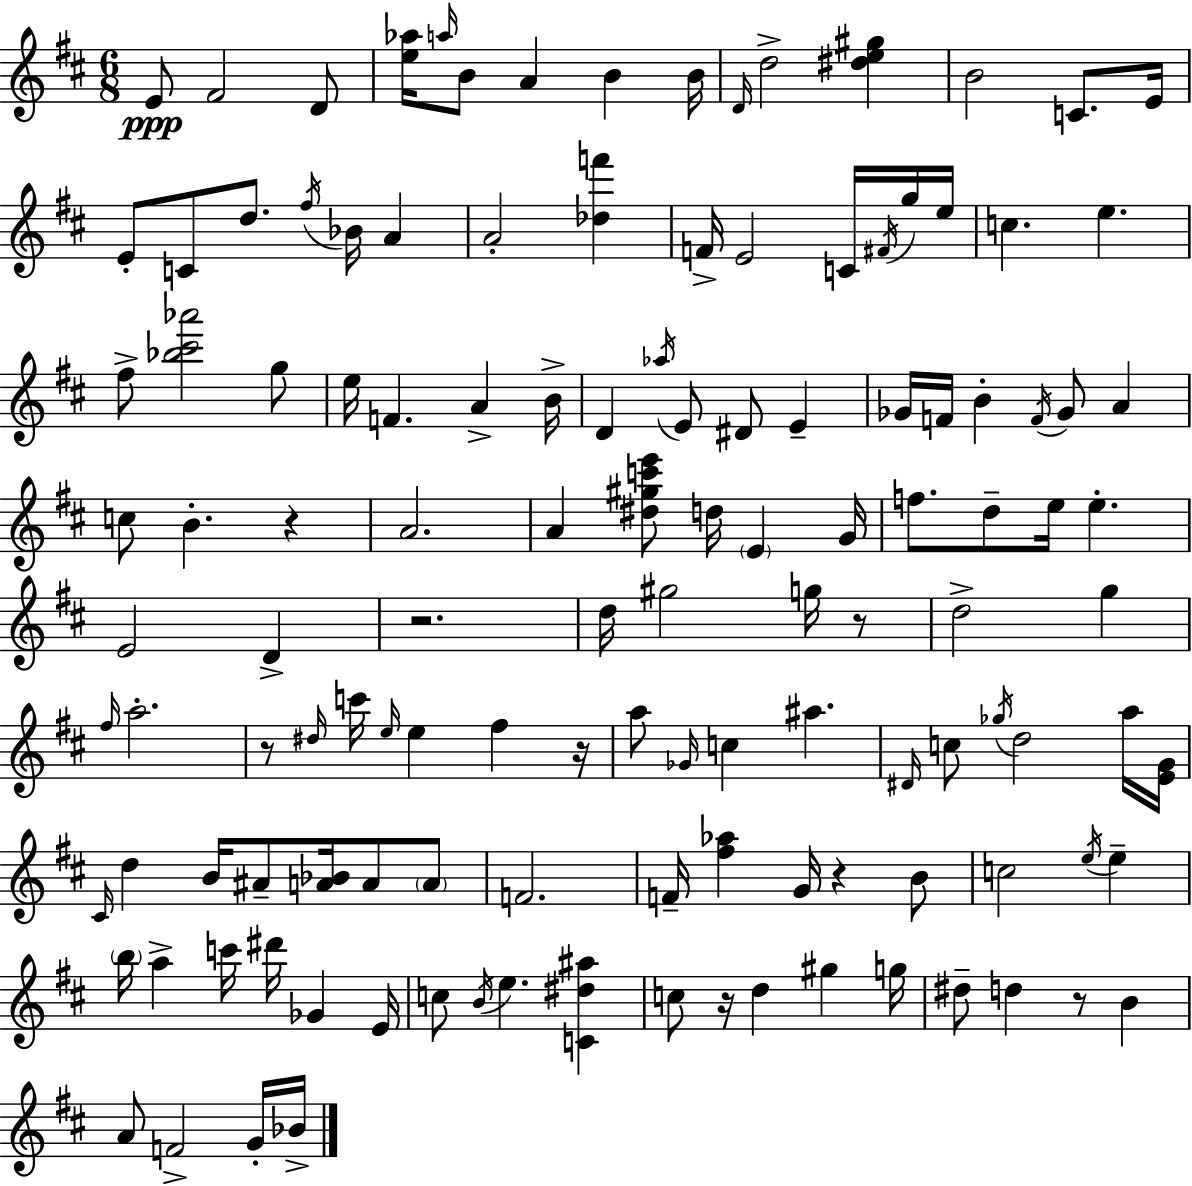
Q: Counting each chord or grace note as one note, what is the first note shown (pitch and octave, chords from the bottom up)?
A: E4